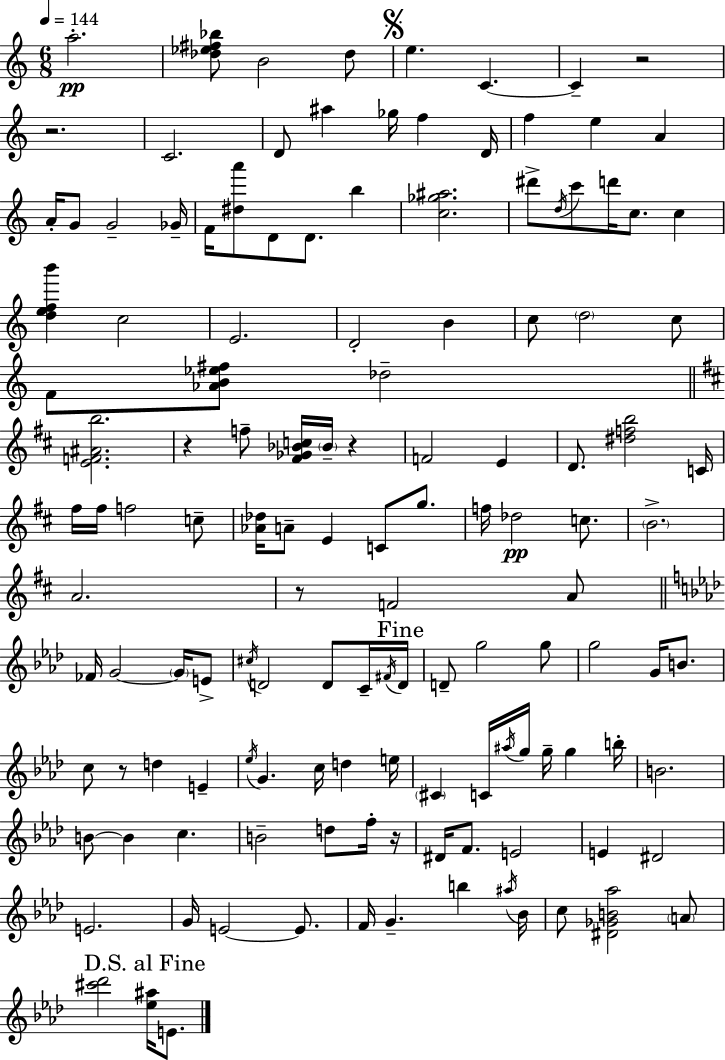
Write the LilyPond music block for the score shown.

{
  \clef treble
  \numericTimeSignature
  \time 6/8
  \key c \major
  \tempo 4 = 144
  a''2.-.\pp | <des'' ees'' fis'' bes''>8 b'2 des''8 | \mark \markup { \musicglyph "scripts.segno" } e''4. c'4.~ | c'4-- r2 | \break r2. | c'2. | d'8 ais''4 ges''16 f''4 d'16 | f''4 e''4 a'4 | \break a'16-. g'8 g'2-- ges'16-- | f'16 <dis'' a'''>8 d'8 d'8. b''4 | <c'' ges'' ais''>2. | dis'''8-> \acciaccatura { d''16 } c'''8 d'''16 c''8. c''4 | \break <d'' e'' f'' b'''>4 c''2 | e'2. | d'2-. b'4 | c''8 \parenthesize d''2 c''8 | \break f'8 <aes' b' ees'' fis''>8 des''2-- | \bar "||" \break \key d \major <e' f' ais' b''>2. | r4 f''8-- <fis' ges' bes' c''>16 \parenthesize bes'16-- r4 | f'2 e'4 | d'8. <dis'' f'' b''>2 c'16 | \break fis''16 fis''16 f''2 c''8-- | <aes' des''>16 a'8-- e'4 c'8 g''8. | f''16 des''2\pp c''8. | \parenthesize b'2.-> | \break a'2. | r8 f'2 a'8 | \bar "||" \break \key aes \major fes'16 g'2~ \parenthesize g'16 e'8-> | \acciaccatura { cis''16 } d'2 d'8 c'16-- \acciaccatura { fis'16 } d'16 | \once \override Score.RehearsalMark.break-visibility = #begin-of-line-invisible \once \override Score.RehearsalMark.self-alignment-X = #RIGHT \mark "Fine" d'8-- g''2 g''8 | g''2 g'16 b'8. | \break c''8 r8 d''4 e'4-- | \acciaccatura { ees''16 } g'4. c''16 d''4 e''16 | \parenthesize cis'4 c'16 \acciaccatura { ais''16 } g''16 g''16-- g''4 b''16-. | b'2. | \break b'8~ b'4 c''4. | b'2-- d''8 f''16-. r16 | dis'16 f'8. e'2 | e'4 dis'2 | \break e'2. | g'16 e'2~ e'8. | f'16 g'4.-- b''4 \acciaccatura { ais''16 } bes'16 | c''8 <dis' ges' b' aes''>2 \parenthesize a'8 | \break <cis''' des'''>2 <ees'' ais''>16 e'8. | \once \override Score.RehearsalMark.break-visibility = #begin-of-line-invisible \once \override Score.RehearsalMark.self-alignment-X = #RIGHT \mark "D.S. al Fine" \bar "|."
}